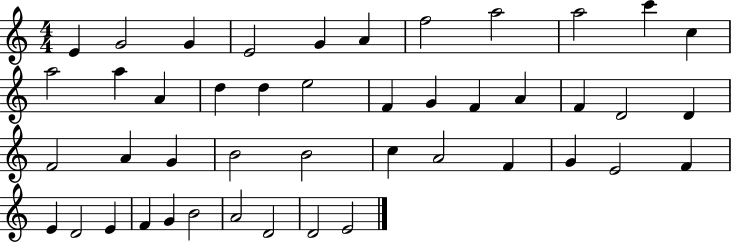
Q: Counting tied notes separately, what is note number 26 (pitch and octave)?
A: A4